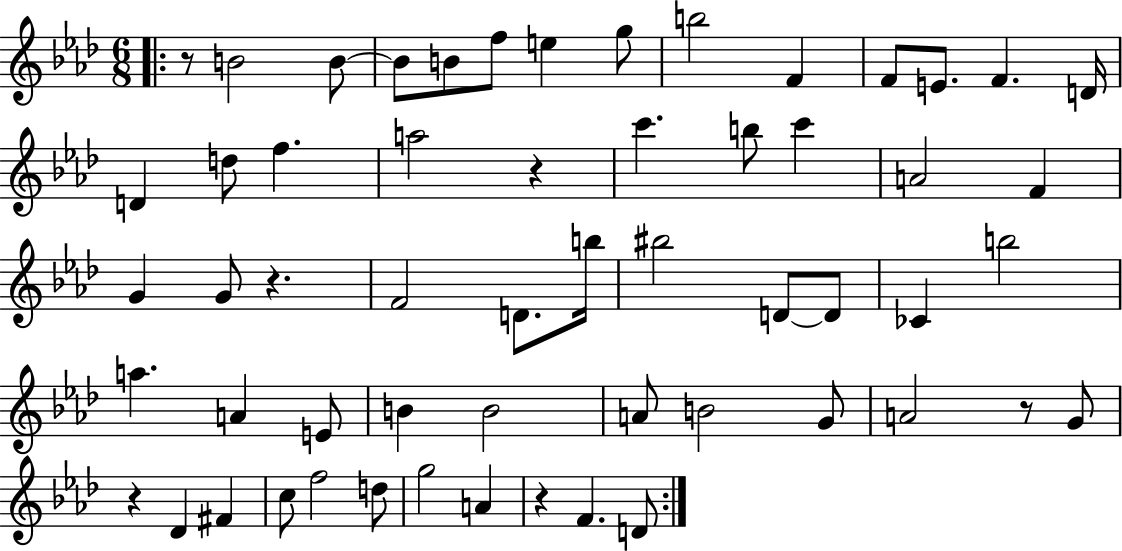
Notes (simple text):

R/e B4/h B4/e B4/e B4/e F5/e E5/q G5/e B5/h F4/q F4/e E4/e. F4/q. D4/s D4/q D5/e F5/q. A5/h R/q C6/q. B5/e C6/q A4/h F4/q G4/q G4/e R/q. F4/h D4/e. B5/s B#5/h D4/e D4/e Cb4/q B5/h A5/q. A4/q E4/e B4/q B4/h A4/e B4/h G4/e A4/h R/e G4/e R/q Db4/q F#4/q C5/e F5/h D5/e G5/h A4/q R/q F4/q. D4/e